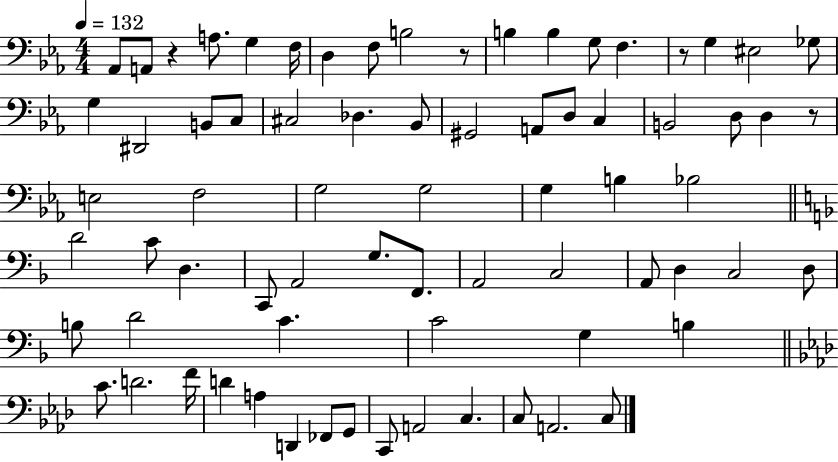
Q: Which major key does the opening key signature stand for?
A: Eb major